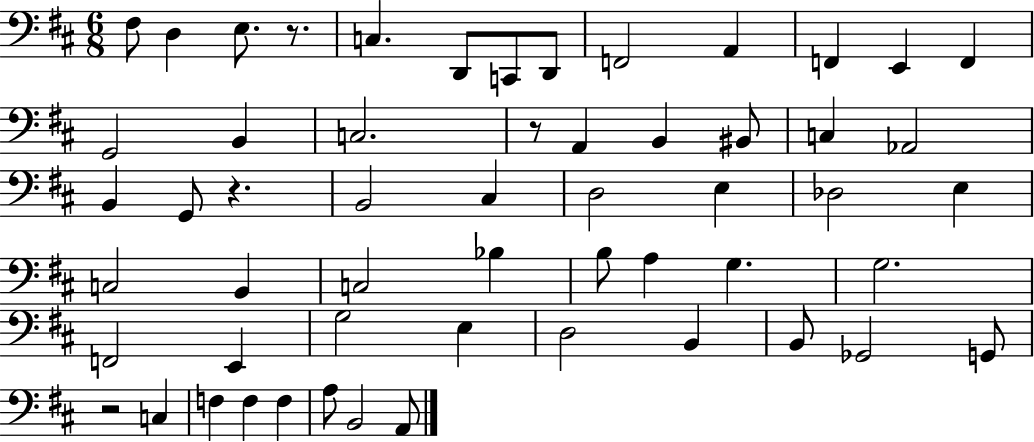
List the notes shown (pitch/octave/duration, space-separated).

F#3/e D3/q E3/e. R/e. C3/q. D2/e C2/e D2/e F2/h A2/q F2/q E2/q F2/q G2/h B2/q C3/h. R/e A2/q B2/q B#2/e C3/q Ab2/h B2/q G2/e R/q. B2/h C#3/q D3/h E3/q Db3/h E3/q C3/h B2/q C3/h Bb3/q B3/e A3/q G3/q. G3/h. F2/h E2/q G3/h E3/q D3/h B2/q B2/e Gb2/h G2/e R/h C3/q F3/q F3/q F3/q A3/e B2/h A2/e